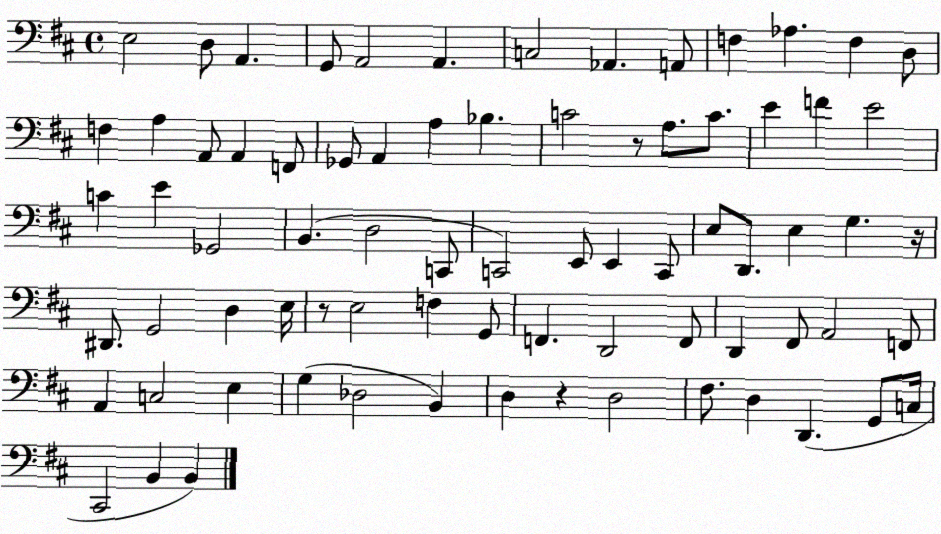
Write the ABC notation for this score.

X:1
T:
M:C
L:1/8
K:D clef=bass
E,4 D, A,,3 | G,, A,,4 A,,3 | =C,4 _A,,3 =A,, | =F,2 _A,3 =F,2 D, |
=F,2 A,2 A,, A,,2 =F,, | _G,, A,,2 A,2 _B,3 | =C4 z A,3/2 =C3/2 | E2 =F2 E4 |
=C2 E2 _G,,4 | (B,,3 D,4 =C,, | =C,,4) E,, E,,2 =C,, | E, D,,3/2 E,2 G,3 z/2 |
^D,,3/2 G,,4 =D,2 E,/2 | z E,4 =F,2 G,, | =F,,3 D,,4 =F,, | D,,2 F,, A,,4 =F,, |
A,,2 =C,4 E,2 | (G,2 _D,4 B,,2) | D,2 z2 D,4 | F,3/2 D,2 (D,,3 G,, =C,/2 |
C,,4 B,,2 B,,2) |]